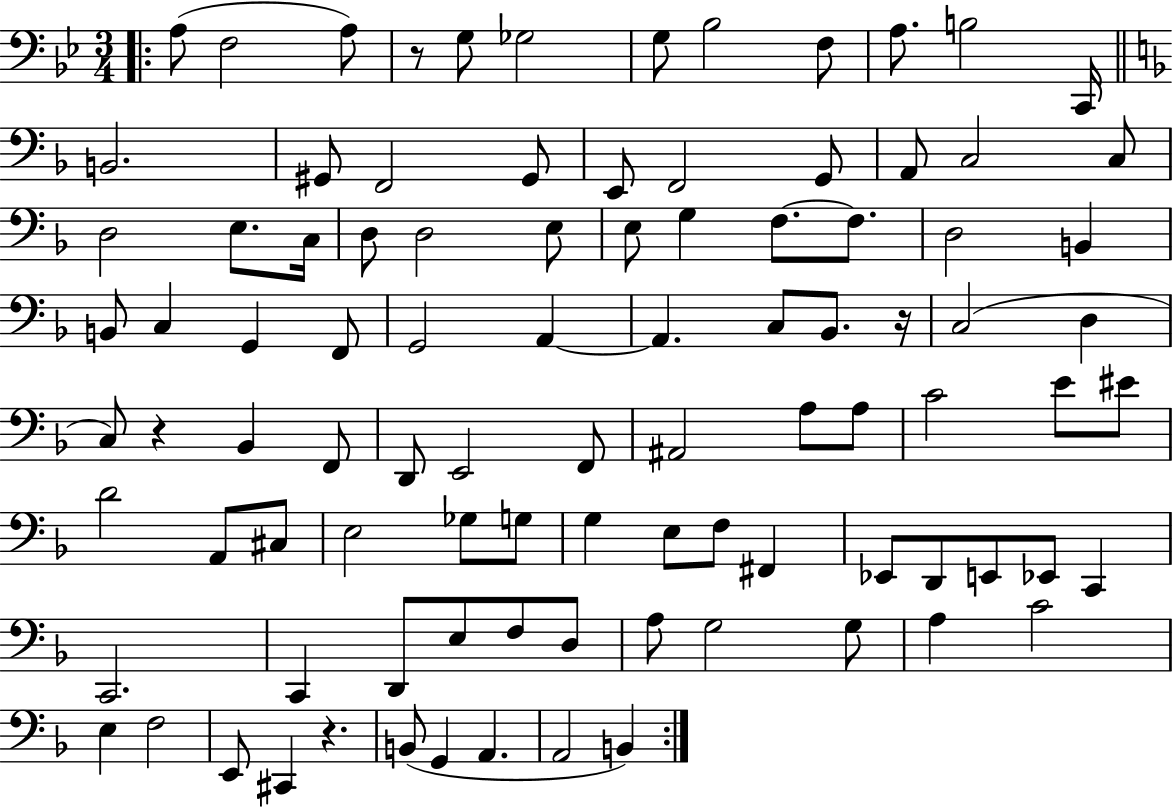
{
  \clef bass
  \numericTimeSignature
  \time 3/4
  \key bes \major
  \repeat volta 2 { \bar ".|:" a8( f2 a8) | r8 g8 ges2 | g8 bes2 f8 | a8. b2 c,16 | \break \bar "||" \break \key f \major b,2. | gis,8 f,2 gis,8 | e,8 f,2 g,8 | a,8 c2 c8 | \break d2 e8. c16 | d8 d2 e8 | e8 g4 f8.~ f8. | d2 b,4 | \break b,8 c4 g,4 f,8 | g,2 a,4~ | a,4. c8 bes,8. r16 | c2( d4 | \break c8) r4 bes,4 f,8 | d,8 e,2 f,8 | ais,2 a8 a8 | c'2 e'8 eis'8 | \break d'2 a,8 cis8 | e2 ges8 g8 | g4 e8 f8 fis,4 | ees,8 d,8 e,8 ees,8 c,4 | \break c,2. | c,4 d,8 e8 f8 d8 | a8 g2 g8 | a4 c'2 | \break e4 f2 | e,8 cis,4 r4. | b,8( g,4 a,4. | a,2 b,4) | \break }
}